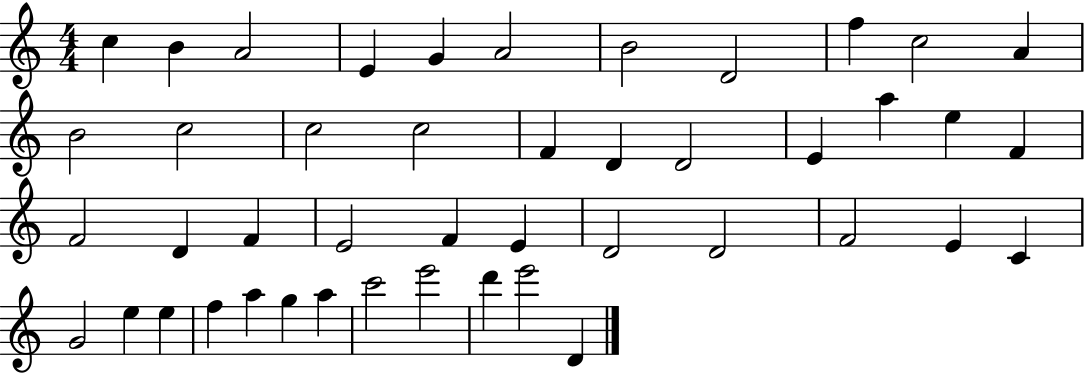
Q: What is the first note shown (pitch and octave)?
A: C5